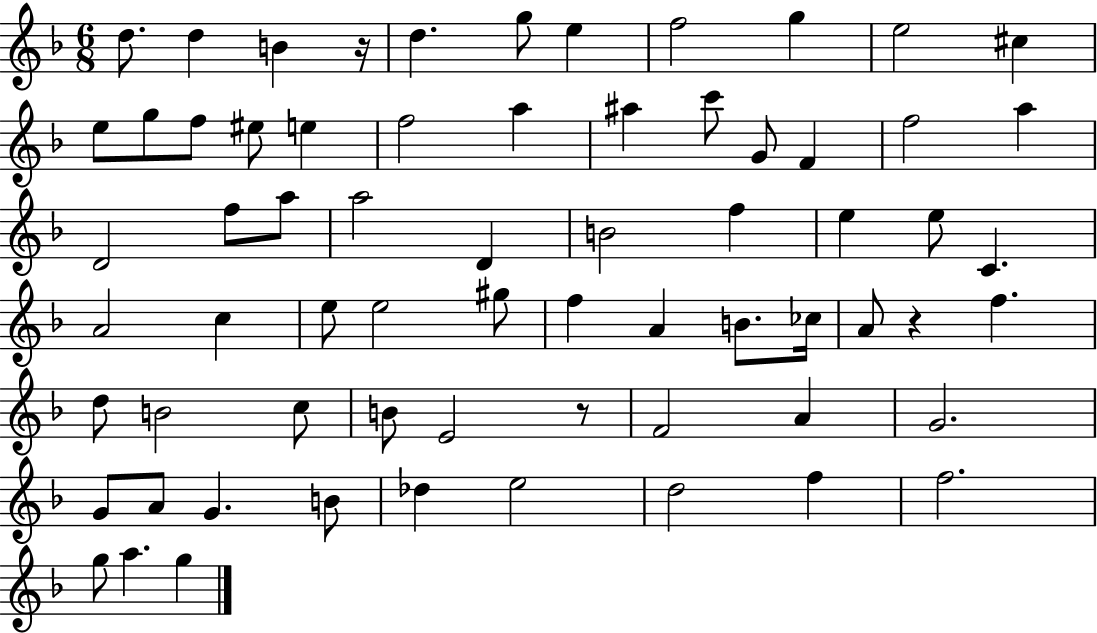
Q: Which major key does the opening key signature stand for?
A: F major